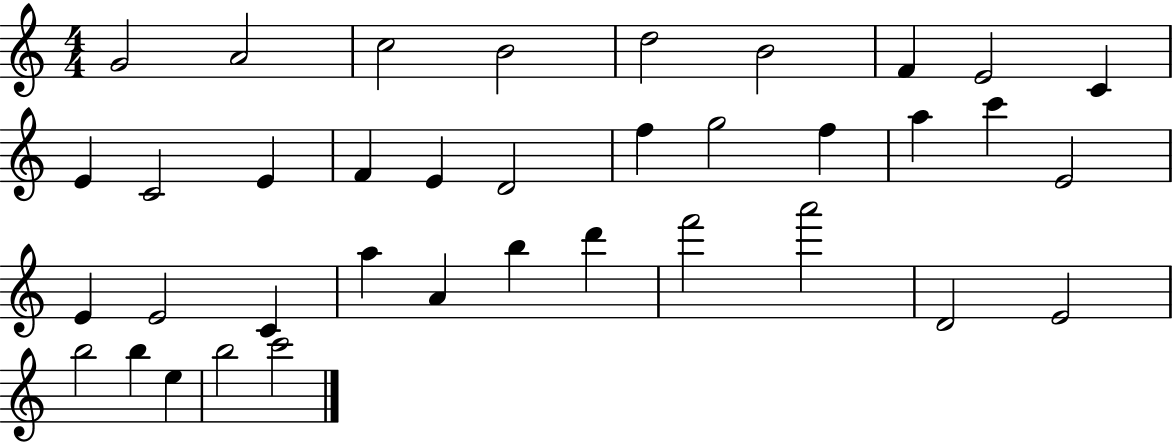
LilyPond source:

{
  \clef treble
  \numericTimeSignature
  \time 4/4
  \key c \major
  g'2 a'2 | c''2 b'2 | d''2 b'2 | f'4 e'2 c'4 | \break e'4 c'2 e'4 | f'4 e'4 d'2 | f''4 g''2 f''4 | a''4 c'''4 e'2 | \break e'4 e'2 c'4 | a''4 a'4 b''4 d'''4 | f'''2 a'''2 | d'2 e'2 | \break b''2 b''4 e''4 | b''2 c'''2 | \bar "|."
}